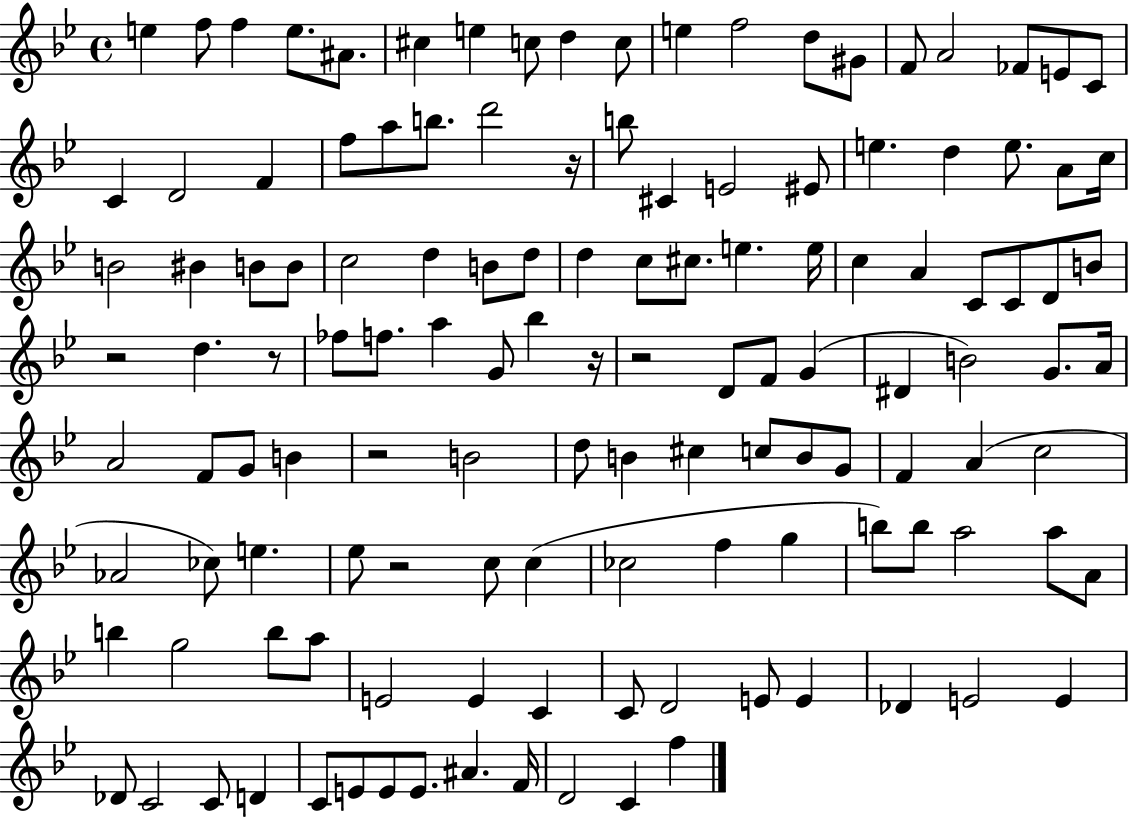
X:1
T:
M:C
L:1/8
K:Bb
=e2 f f2 =e3/2 ^A3/2 | ^c2 =e2 =c d2 =c | =e2 f4 d ^G | F A4 _F =E C |
C2 D4 F2 | f a =b3/2 d'4 z/2 | =b ^C2 =E4 ^E | =e3 d2 =e3/2 A c/2 |
=B4 ^B2 =B =B | c4 d2 =B d | d2 c ^c3/2 =e3 =e/2 | c2 A2 C C D =B |
z4 d3 z | _f =f3/2 a2 G b2 z/2 | z4 D F (G2 | ^D2 =B4) G3/2 A/2 |
A4 F G =B2 | z4 =B4 | d =B2 ^c2 =c =B G | F2 (A2 c4 |
_A4 _c) =e3 | e z4 c (c2 | _c4 f2 g2 | =b) =b a4 a A |
=b2 g4 =b a | =E4 =E2 C2 | C D4 =E =E2 | _D2 =E4 =E2 |
_D C4 C =D2 | C =E =E =E3/2 ^A3 F/2 | D4 C2 f2 |]